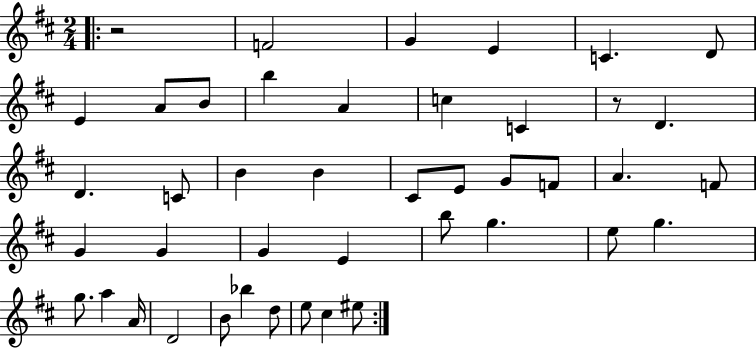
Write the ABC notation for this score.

X:1
T:
M:2/4
L:1/8
K:D
|: z4 | =F4 | G2 E2 | =C3 D |
E2 A B | b2 A2 | =c2 =C2 | z D3 |
D3 =C | B2 B2 | C E G =F | A3 =F |
G2 G2 | G2 E2 | b g3 | e g3 |
g3/2 a2 A/2 | D4 | B _b2 d | e c2 ^e :|